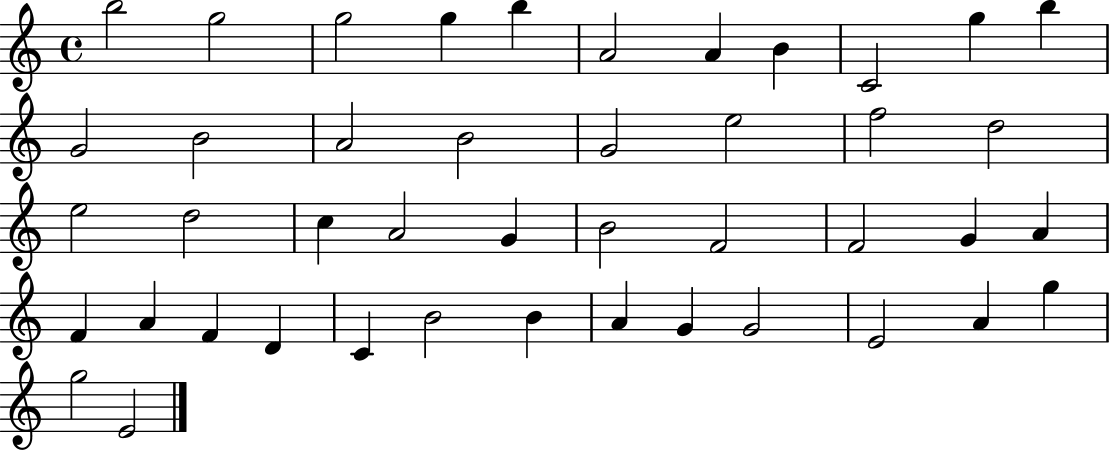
X:1
T:
M:C
L:1/8
K:C
b4 g4 | g4 g2 b2 | A4 A2 B2 | C4 g2 b2 |
G4 B4 | A4 B4 | G4 e4 | f4 d4 |
e4 d4 | c2 A4 G2 | B4 F4 | F4 G2 A2 |
F2 A2 F2 D2 | C2 B4 B2 | A2 G2 G4 | E4 A2 g2 |
g4 E4 |]